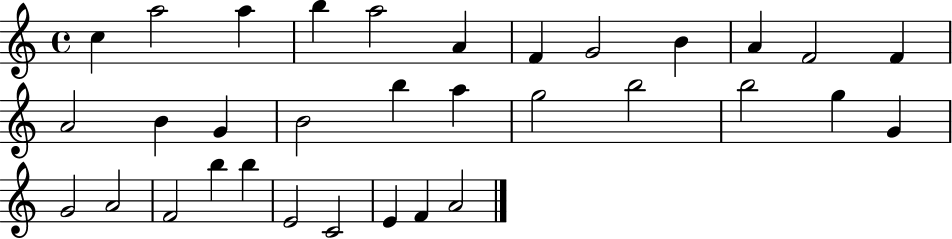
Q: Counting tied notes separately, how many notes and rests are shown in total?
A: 33